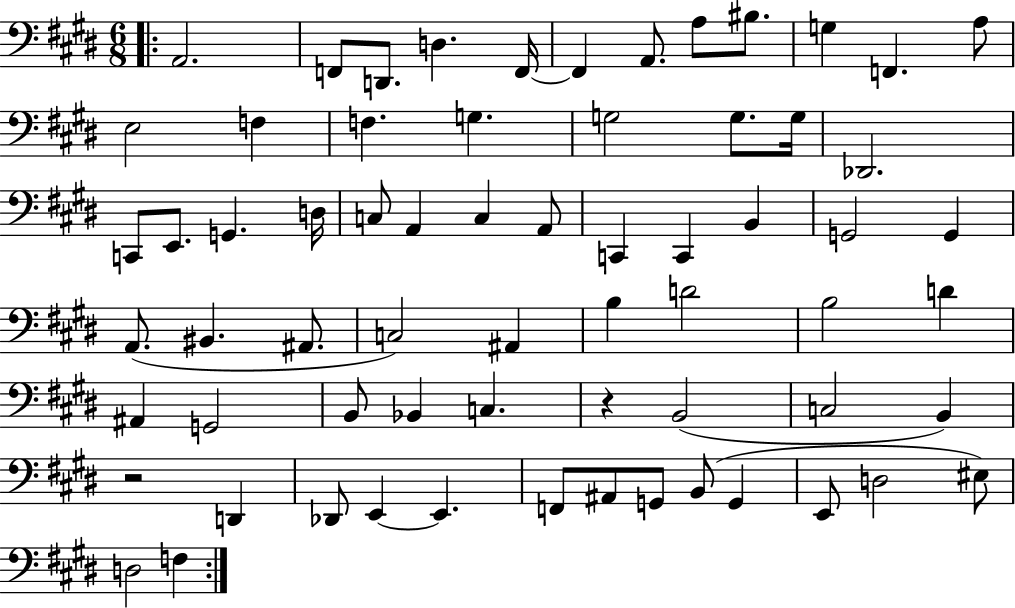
A2/h. F2/e D2/e. D3/q. F2/s F2/q A2/e. A3/e B#3/e. G3/q F2/q. A3/e E3/h F3/q F3/q. G3/q. G3/h G3/e. G3/s Db2/h. C2/e E2/e. G2/q. D3/s C3/e A2/q C3/q A2/e C2/q C2/q B2/q G2/h G2/q A2/e. B#2/q. A#2/e. C3/h A#2/q B3/q D4/h B3/h D4/q A#2/q G2/h B2/e Bb2/q C3/q. R/q B2/h C3/h B2/q R/h D2/q Db2/e E2/q E2/q. F2/e A#2/e G2/e B2/e G2/q E2/e D3/h E#3/e D3/h F3/q